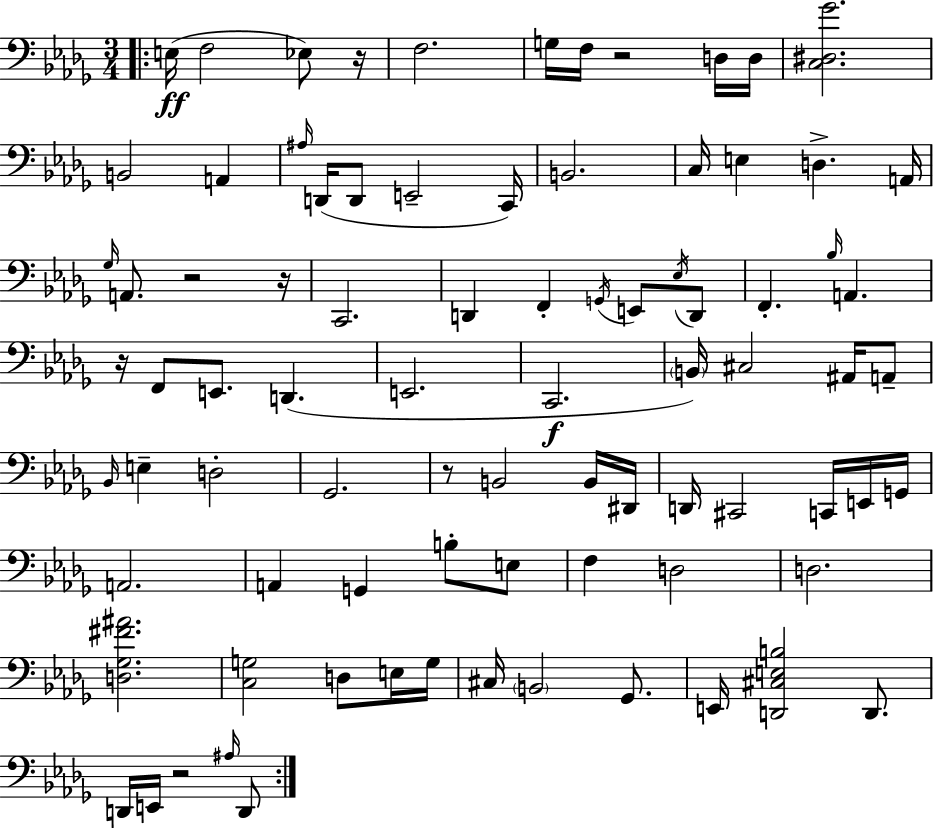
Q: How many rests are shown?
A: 7